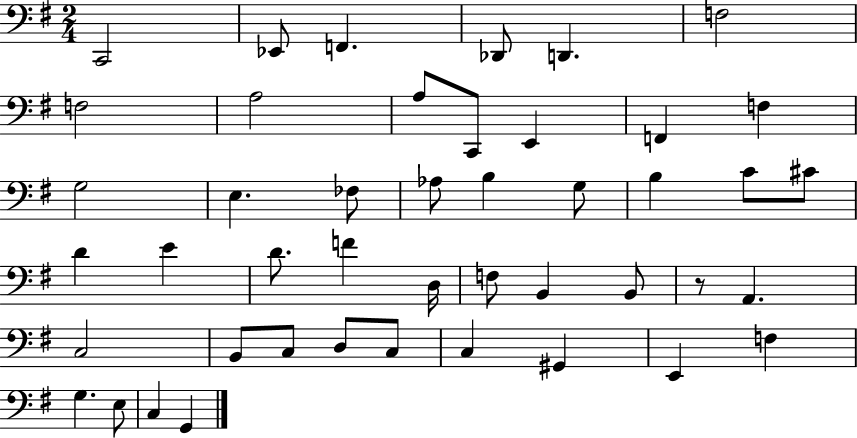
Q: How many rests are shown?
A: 1